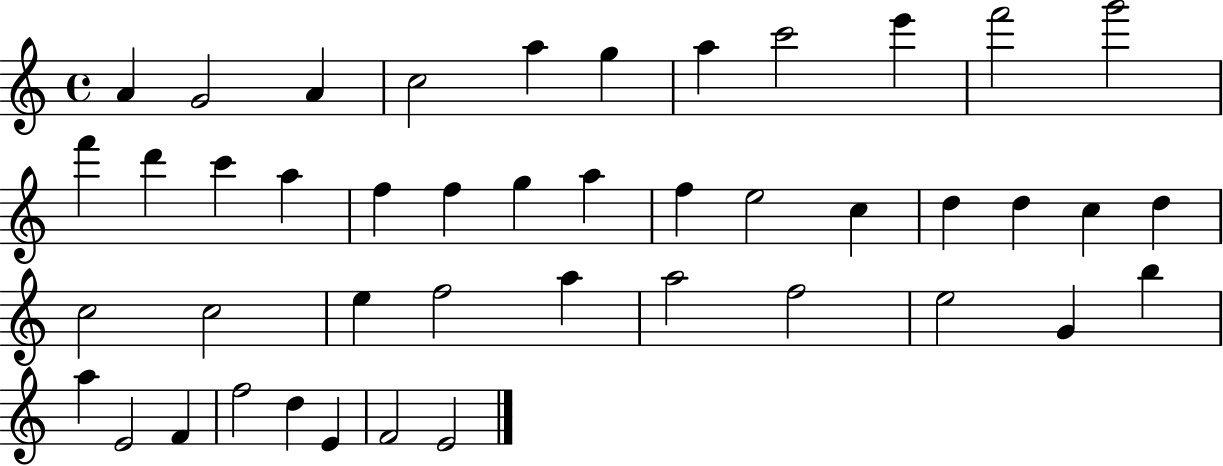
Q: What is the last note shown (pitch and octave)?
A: E4